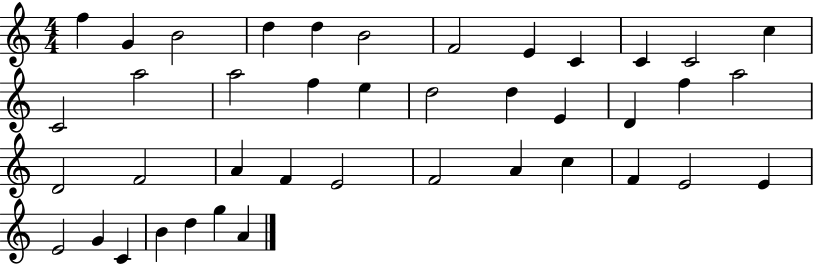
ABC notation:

X:1
T:
M:4/4
L:1/8
K:C
f2 G2 B4 | d2 d2 B4 | F4 E2 C2 | C2 C4 c2 |
C4 a4 | a4 f2 e2 | d4 d2 E2 | D2 f2 a4 |
D4 F4 | A2 F2 E4 | F4 A2 c2 | F2 E4 E2 |
E4 G2 C2 | B2 d2 g2 A2 |]